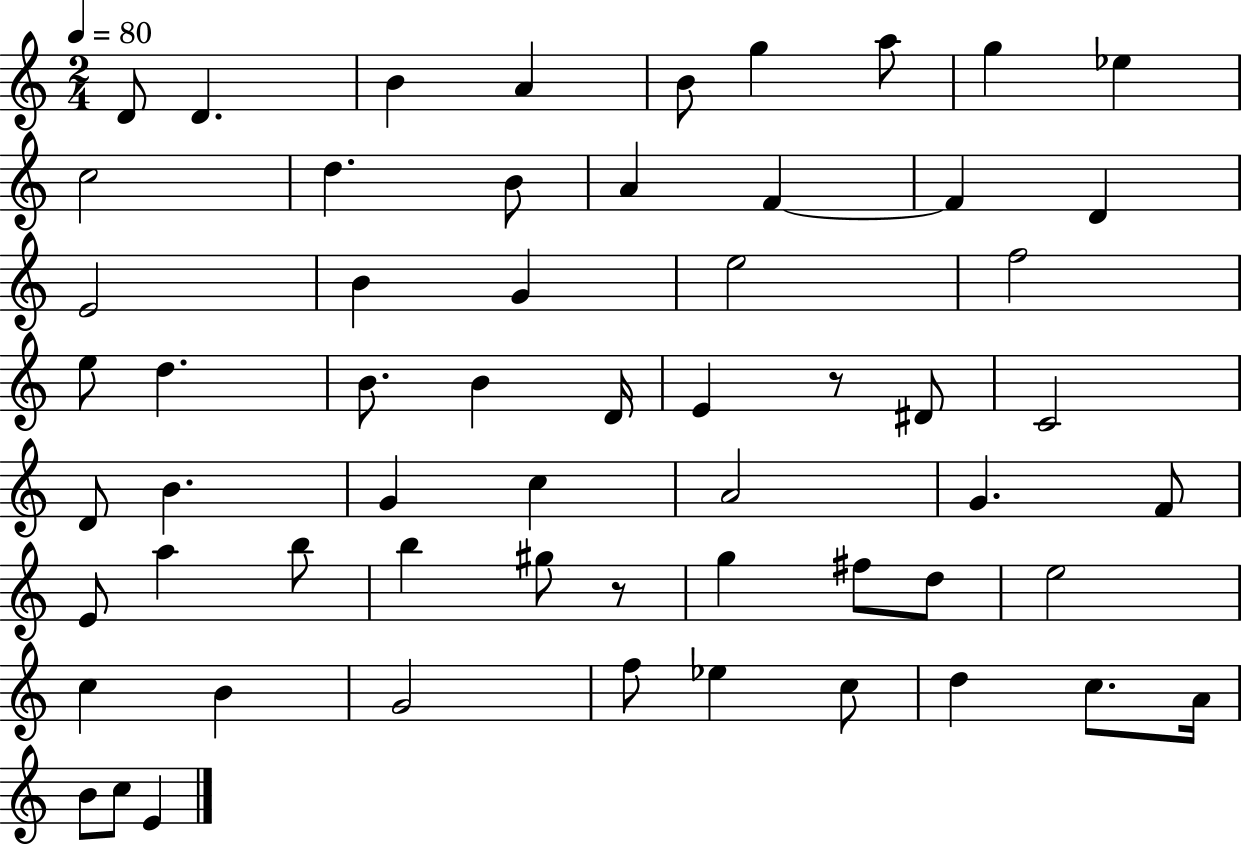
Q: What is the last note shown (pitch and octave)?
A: E4